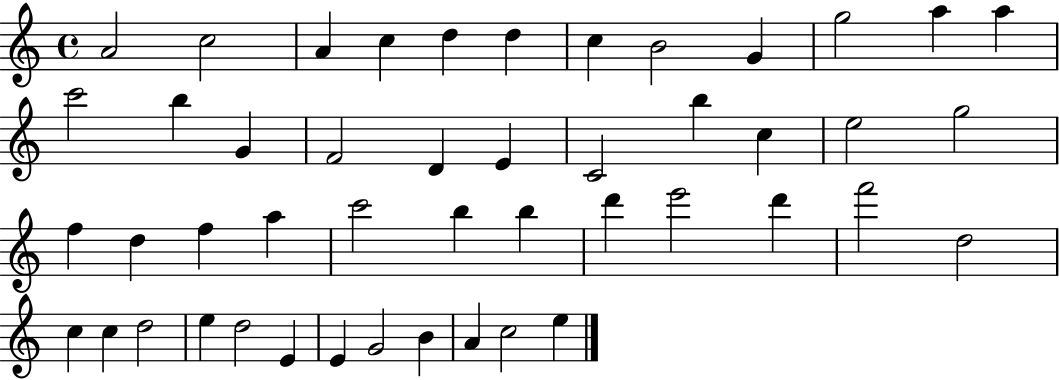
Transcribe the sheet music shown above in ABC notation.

X:1
T:
M:C
L:1/8
K:C
A4 c4 | A2 c2 d2 d2 | c2 B4 G2 | g4 a2 a2 |
c'4 b2 G2 | F4 D2 E2 | C4 b2 c2 | e4 g4 |
f2 d2 f2 a2 | c'4 b2 b2 | d'2 e'4 d'2 | f'4 d4 |
c2 c2 d4 | e2 d4 E2 | E2 G4 B2 | A2 c4 e2 |]